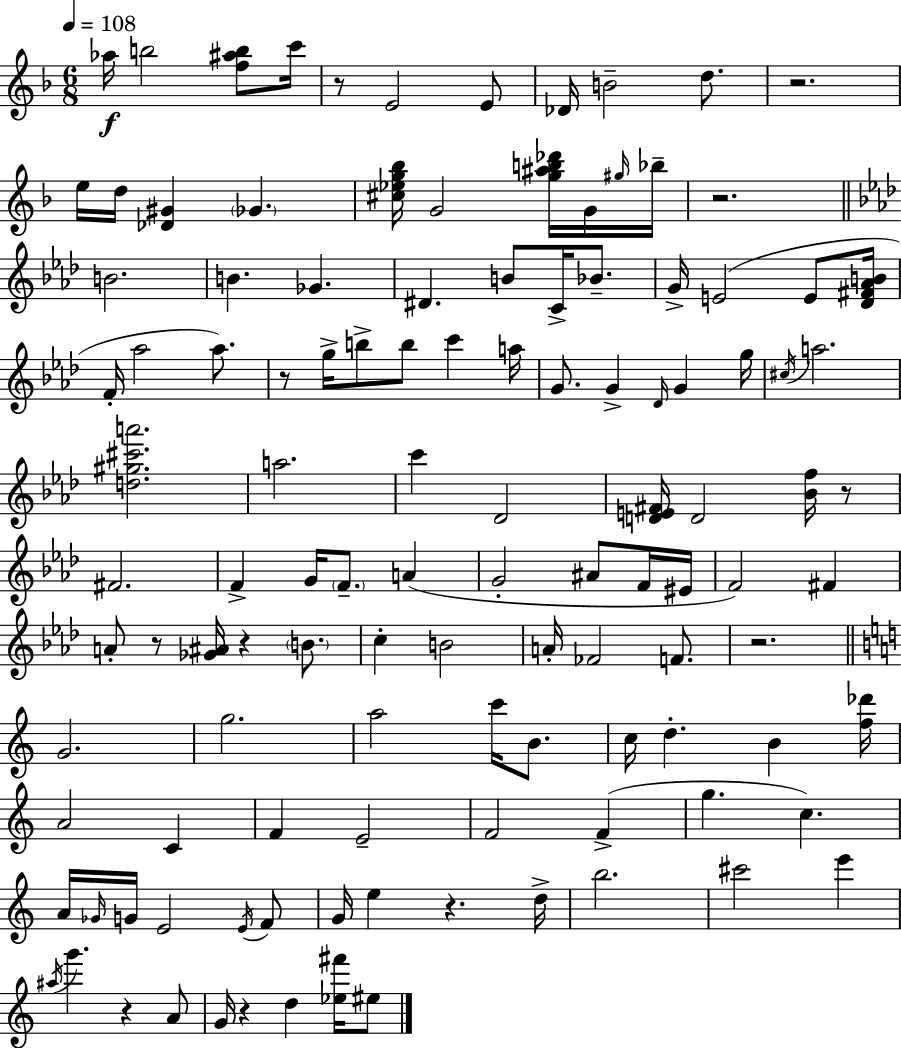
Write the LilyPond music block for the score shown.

{
  \clef treble
  \numericTimeSignature
  \time 6/8
  \key d \minor
  \tempo 4 = 108
  aes''16\f b''2 <f'' ais'' b''>8 c'''16 | r8 e'2 e'8 | des'16 b'2-- d''8. | r2. | \break e''16 d''16 <des' gis'>4 \parenthesize ges'4. | <cis'' ees'' g'' bes''>16 g'2 <g'' ais'' b'' des'''>16 g'16 \grace { gis''16 } bes''16-- | r2. | \bar "||" \break \key f \minor b'2. | b'4. ges'4. | dis'4. b'8 c'16-> bes'8.-- | g'16-> e'2( e'8 <des' fis' aes' b'>16 | \break f'16-. aes''2 aes''8.) | r8 g''16-> b''8-> b''8 c'''4 a''16 | g'8. g'4-> \grace { des'16 } g'4 g''16 | \acciaccatura { cis''16 } a''2. | \break <d'' gis'' cis''' a'''>2. | a''2. | c'''4 des'2 | <d' e' fis'>16 d'2 <bes' f''>16 r8 | \break fis'2. | f'4-> g'16 \parenthesize f'8.-- a'4( | g'2-. ais'8 f'16 eis'16 | f'2) fis'4 | \break a'8-. r8 <ges' ais'>16 r4 \parenthesize b'8. | c''4-. b'2 | a'16-. fes'2 f'8. | r2. | \break \bar "||" \break \key c \major g'2. | g''2. | a''2 c'''16 b'8. | c''16 d''4.-. b'4 <f'' des'''>16 | \break a'2 c'4 | f'4 e'2-- | f'2 f'4->( | g''4. c''4.) | \break a'16 \grace { ges'16 } g'16 e'2 \acciaccatura { e'16 } f'8 | g'16 e''4 r4. d''16-> | b''2. | cis'''2 e'''4 | \break \acciaccatura { ais''16 } g'''4. r4 a'8 | g'16 r4 d''4 <ees'' fis'''>16 eis''8 | \bar "|."
}